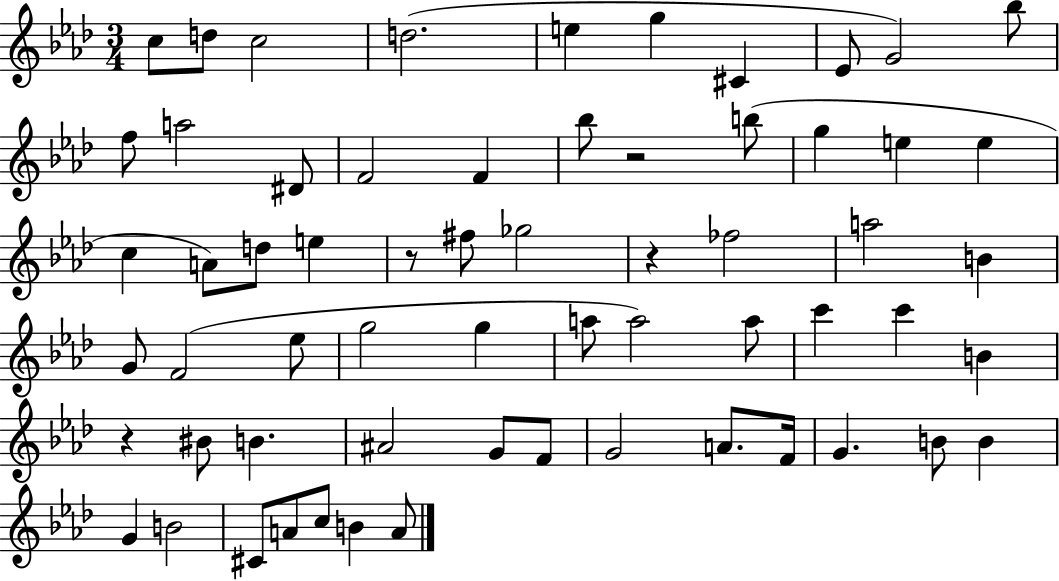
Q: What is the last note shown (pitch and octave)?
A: A4